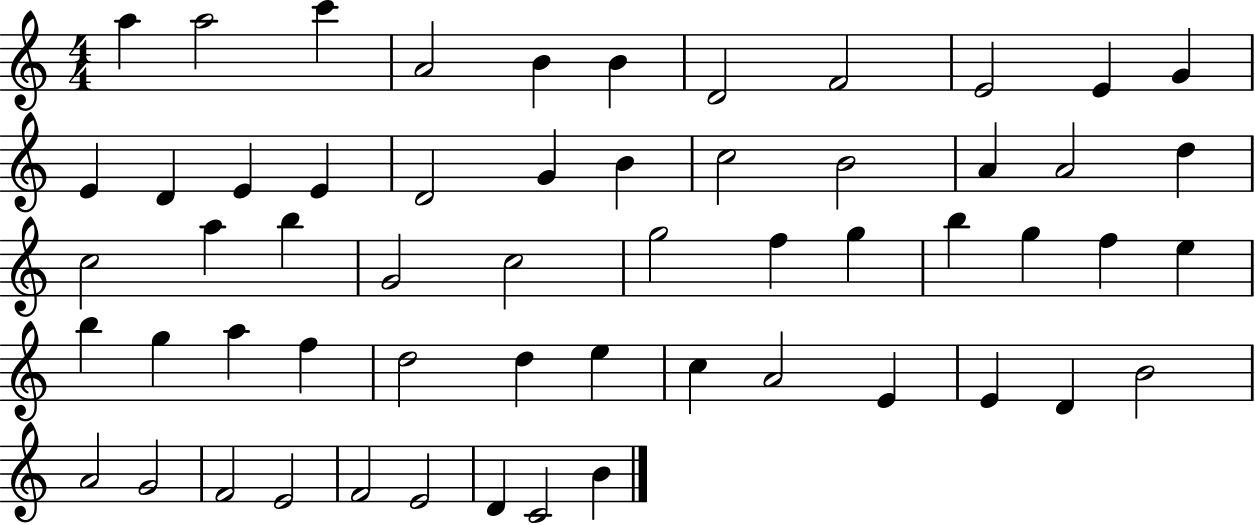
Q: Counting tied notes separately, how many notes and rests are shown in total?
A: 57